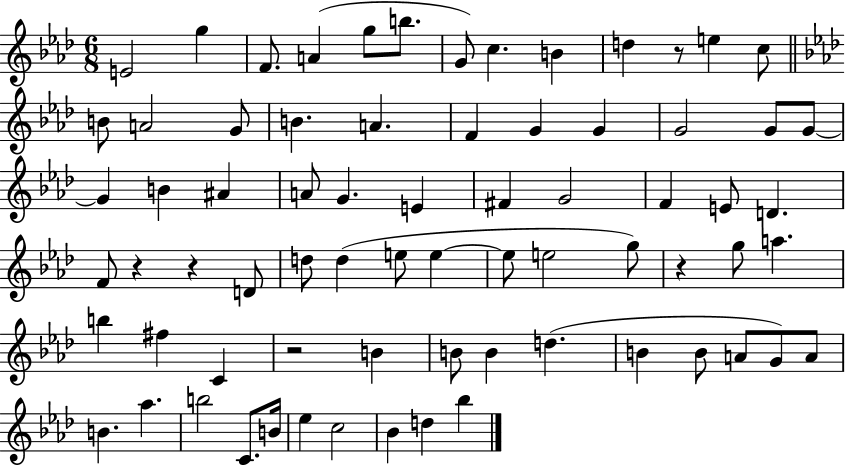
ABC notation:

X:1
T:
M:6/8
L:1/8
K:Ab
=E4 g2 | F3/2 (=A2 g =b3/2 | G) c3 =B2 | =d2 z =e2 c ||
K:Fm
=B =A4 G | =B3 =A3 | F2 G2 G2 | G4 G G- |
G2 =B2 ^A2 | =A G3 =E2 | ^F2 G4 | F2 =E =D3 |
F z2 z2 =D | =d (=d2 =e =e2- | =e =e4 g) | z2 g =a3 |
=b2 ^f2 C2 | z4 =B2 | =B =B2 (=d3 | =B2 =B =A G) =A |
=B3 a3 | =b4 C3/2 =B/2 | e2 c4 | B2 =d2 b2 |]